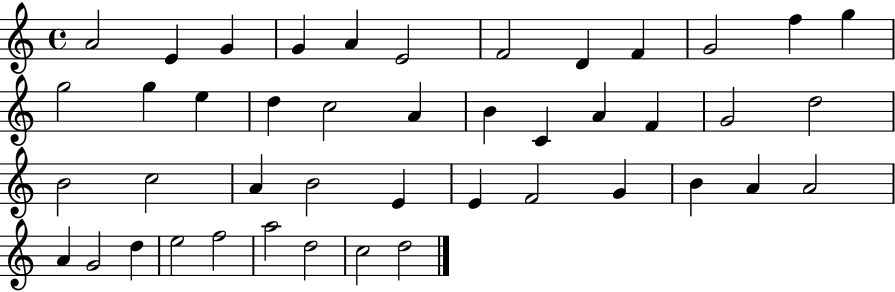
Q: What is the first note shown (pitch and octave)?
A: A4